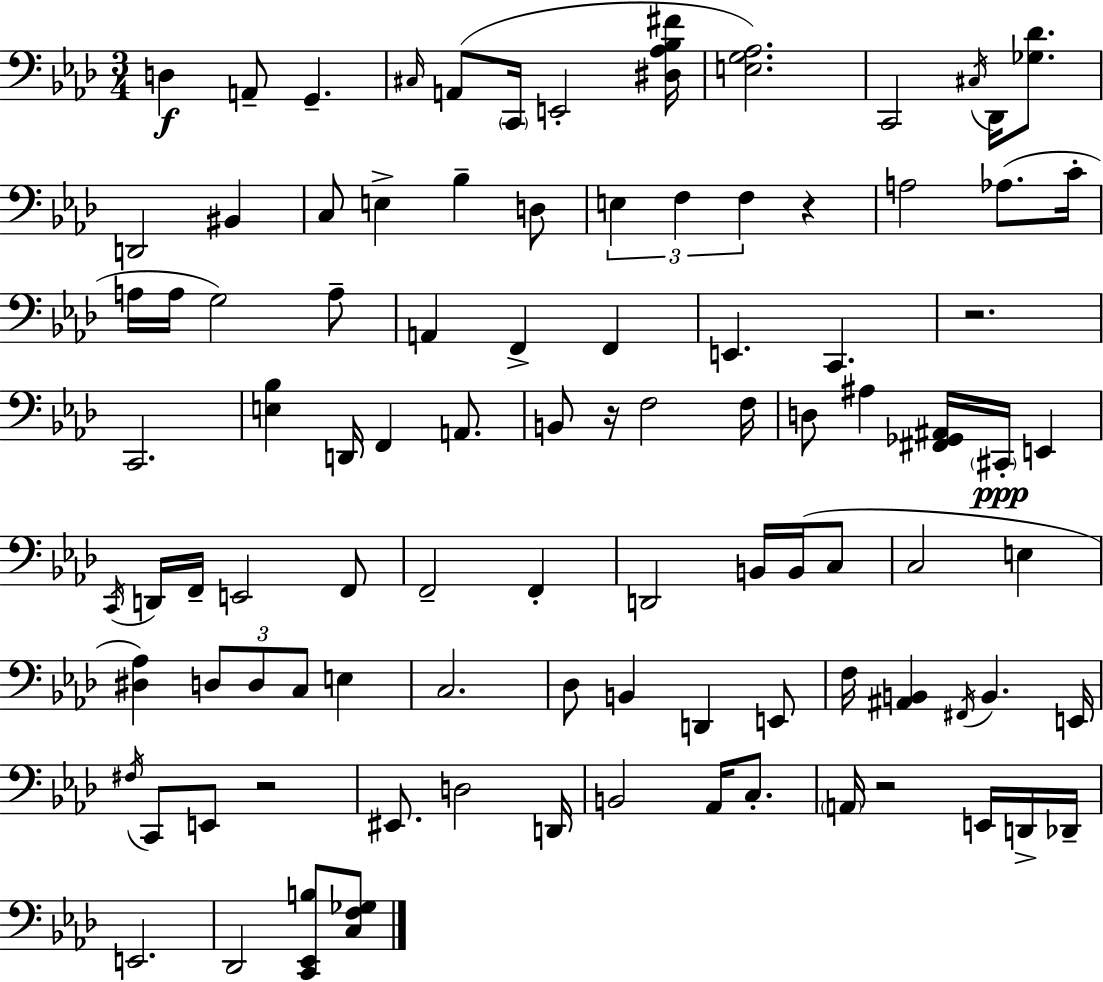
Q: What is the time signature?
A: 3/4